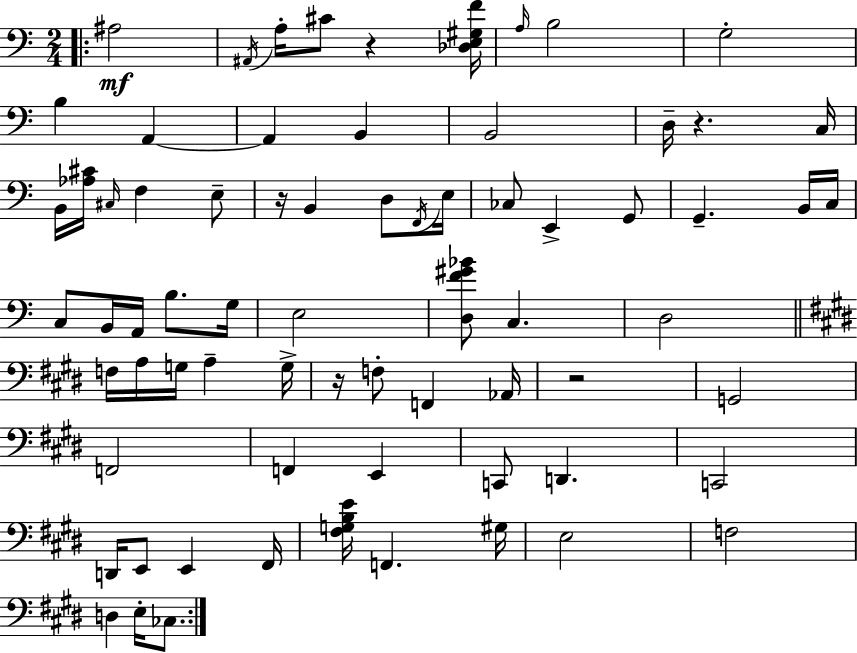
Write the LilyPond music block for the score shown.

{
  \clef bass
  \numericTimeSignature
  \time 2/4
  \key a \minor
  \repeat volta 2 { \bar ".|:" ais2\mf | \acciaccatura { ais,16 } a16-. cis'8 r4 <des e gis f'>16 | \grace { a16 } b2 | g2-. | \break b4 a,4~ | a,4 b,4 | b,2 | d16-- r4. c16 | \break b,16 <aes cis'>16 \grace { cis16 } f4 e8-- | r16 b,4 d8 \acciaccatura { f,16 } e16 | ces8 e,4-> g,8 | g,4.-- b,16 c16 | \break c8 b,16 a,16 b8. g16 | e2 | <d f' gis' bes'>8 c4. | d2 | \break \bar "||" \break \key e \major f16 a16 g16 a4-- g16-> | r16 f8-. f,4 aes,16 | r2 | g,2 | \break f,2 | f,4 e,4 | c,8 d,4. | c,2 | \break d,16 e,8 e,4 fis,16 | <fis g b e'>16 f,4. gis16 | e2 | f2 | \break d4 e16-. ces8. | }
}